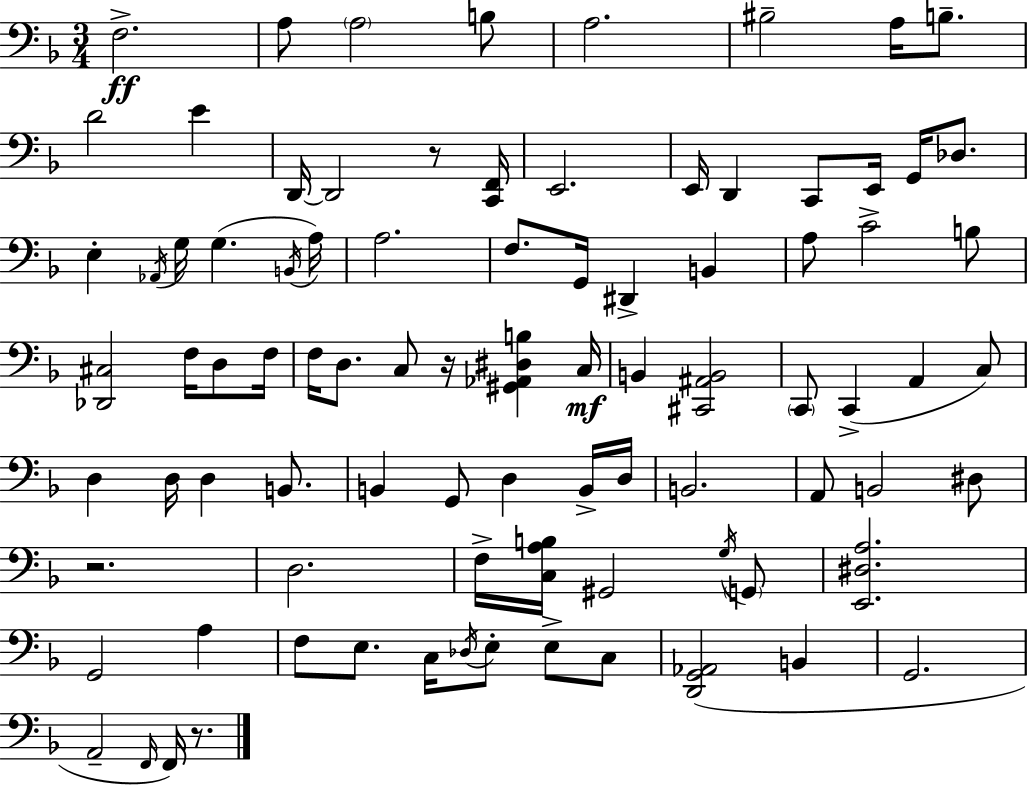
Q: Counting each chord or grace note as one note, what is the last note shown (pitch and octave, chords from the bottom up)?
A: F2